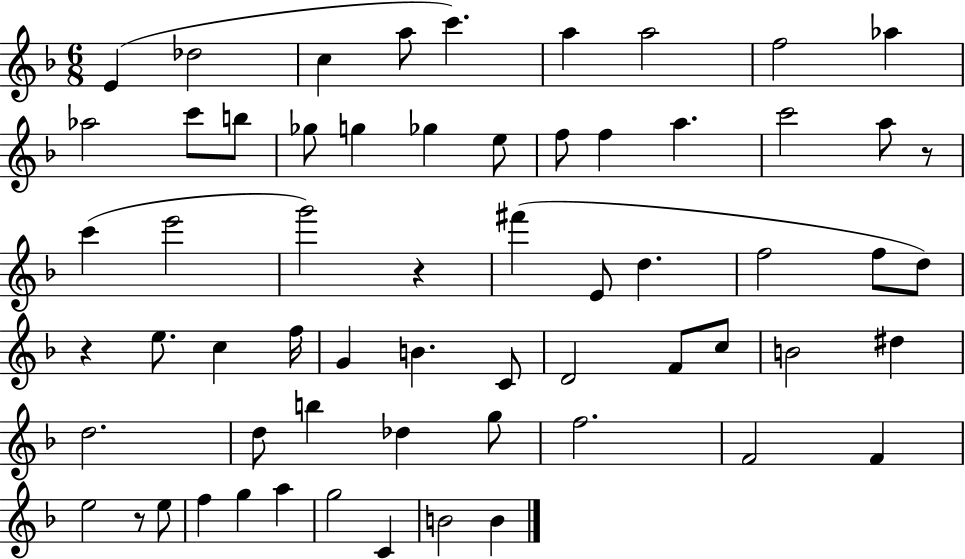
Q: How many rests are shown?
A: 4